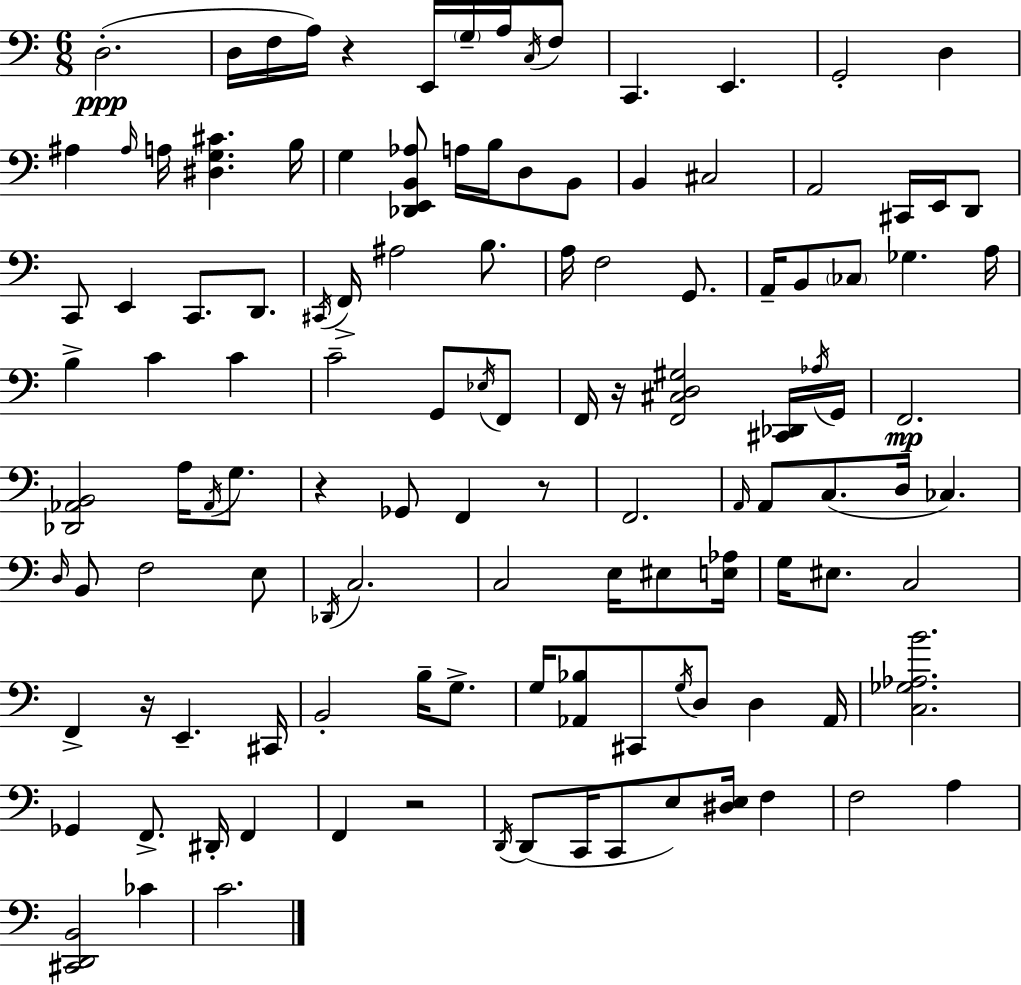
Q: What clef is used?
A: bass